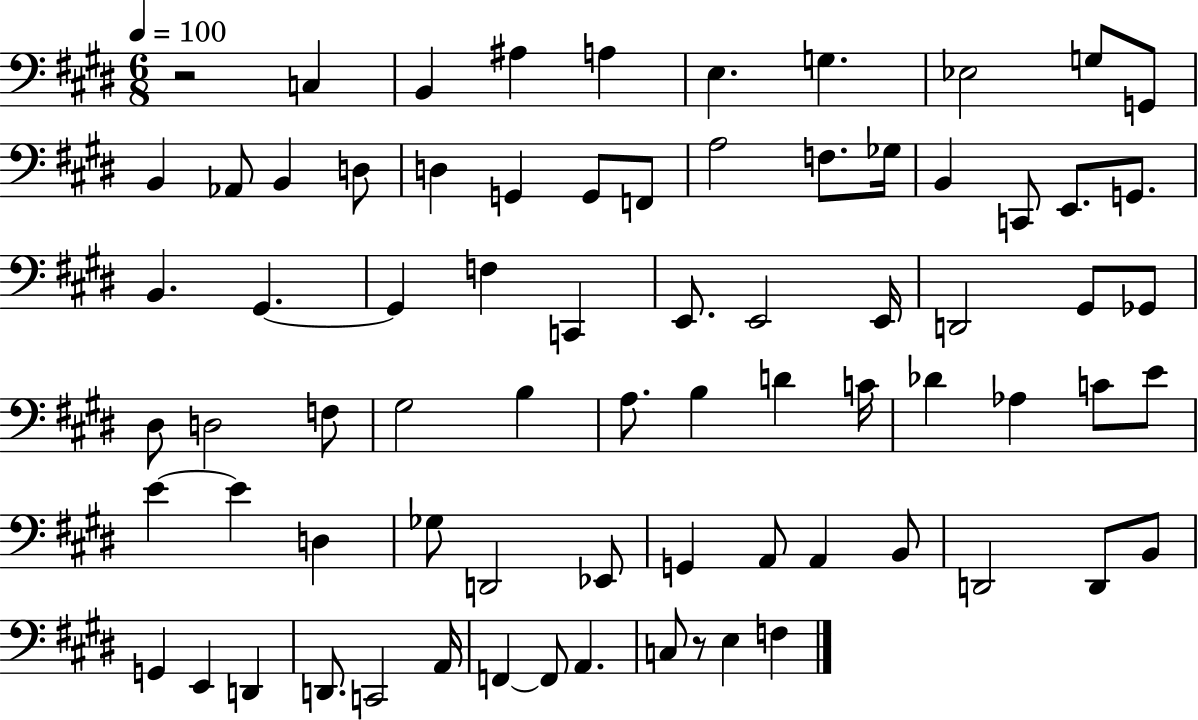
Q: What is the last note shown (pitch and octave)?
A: F3